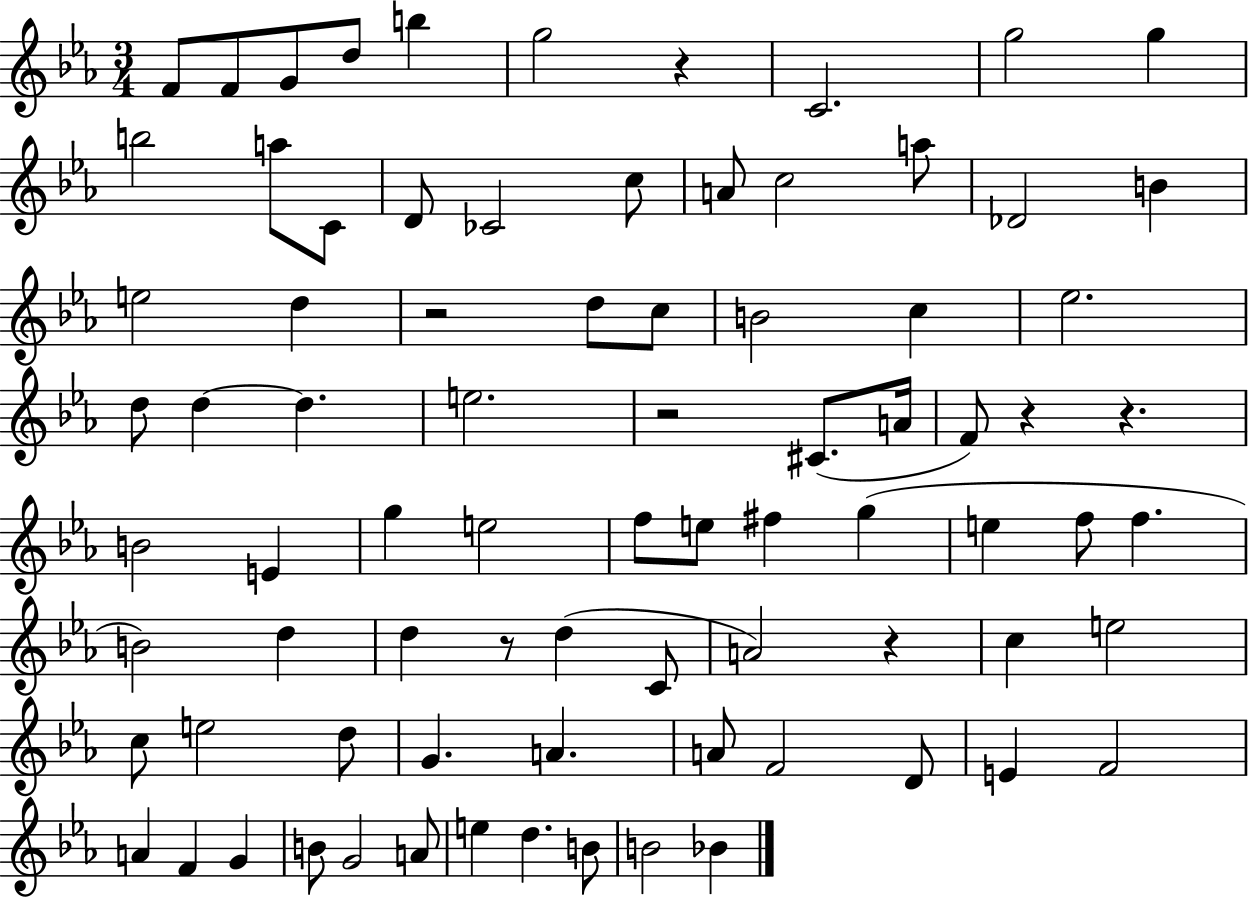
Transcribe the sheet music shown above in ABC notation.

X:1
T:
M:3/4
L:1/8
K:Eb
F F G d =b2 | g4 z2 | C6 | g4 g2 |
=b4 =a C | D _C4 =c | =A c4 =a | _D4 =B2 |
=e4 d2 | z4 d c | =B4 c2 | e6 |
d d2- d3 | =e6 | z4 (^C3/2 =A/2 | F) z2 z3 |
=B4 =E2 | g2 =e4 | f =e ^f2 (g2 | =e2 f f3 |
=B4) d2 | d2 z (d2 C | =A4) z2 | c2 =e4 |
c =e4 d | G3 =A3 | =A F4 D | =E2 F4 |
=A2 F2 G2 | =B G4 =A | =e2 d3 =B | =B4 _B2 |]